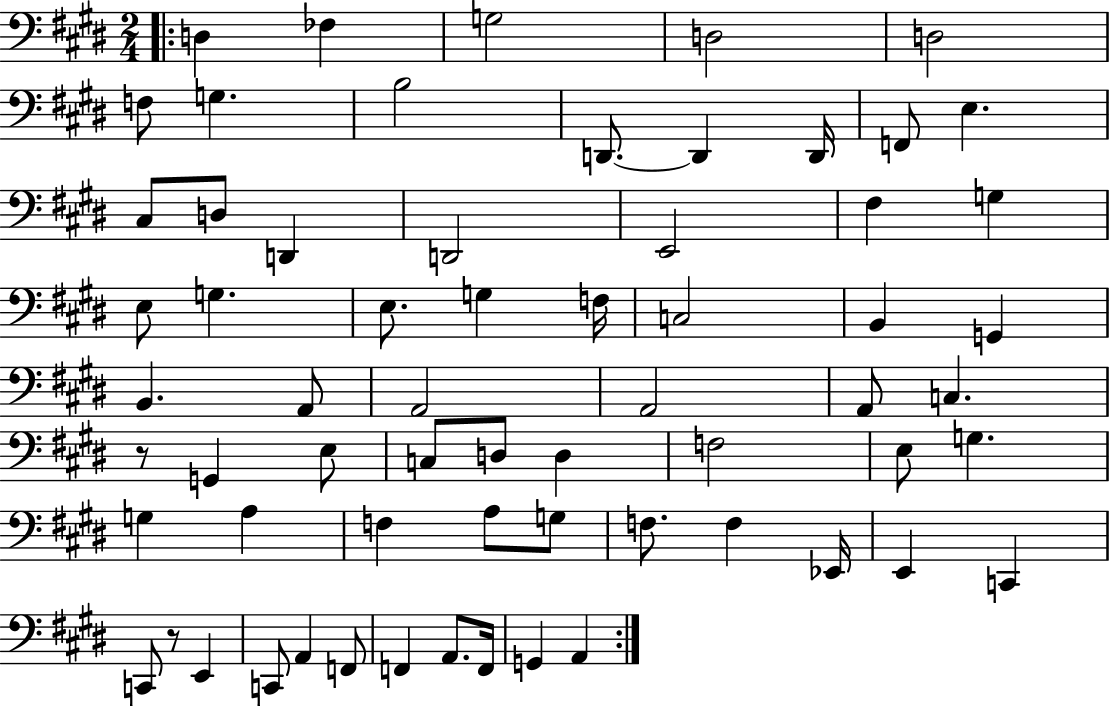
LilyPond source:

{
  \clef bass
  \numericTimeSignature
  \time 2/4
  \key e \major
  \repeat volta 2 { \bar ".|:" d4 fes4 | g2 | d2 | d2 | \break f8 g4. | b2 | d,8.~ d,4 d,16 | f,8 e4. | \break cis8 d8 d,4 | d,2 | e,2 | fis4 g4 | \break e8 g4. | e8. g4 f16 | c2 | b,4 g,4 | \break b,4. a,8 | a,2 | a,2 | a,8 c4. | \break r8 g,4 e8 | c8 d8 d4 | f2 | e8 g4. | \break g4 a4 | f4 a8 g8 | f8. f4 ees,16 | e,4 c,4 | \break c,8 r8 e,4 | c,8 a,4 f,8 | f,4 a,8. f,16 | g,4 a,4 | \break }
}